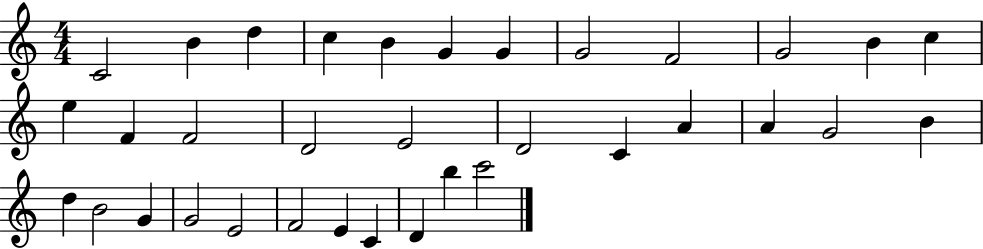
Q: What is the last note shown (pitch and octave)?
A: C6